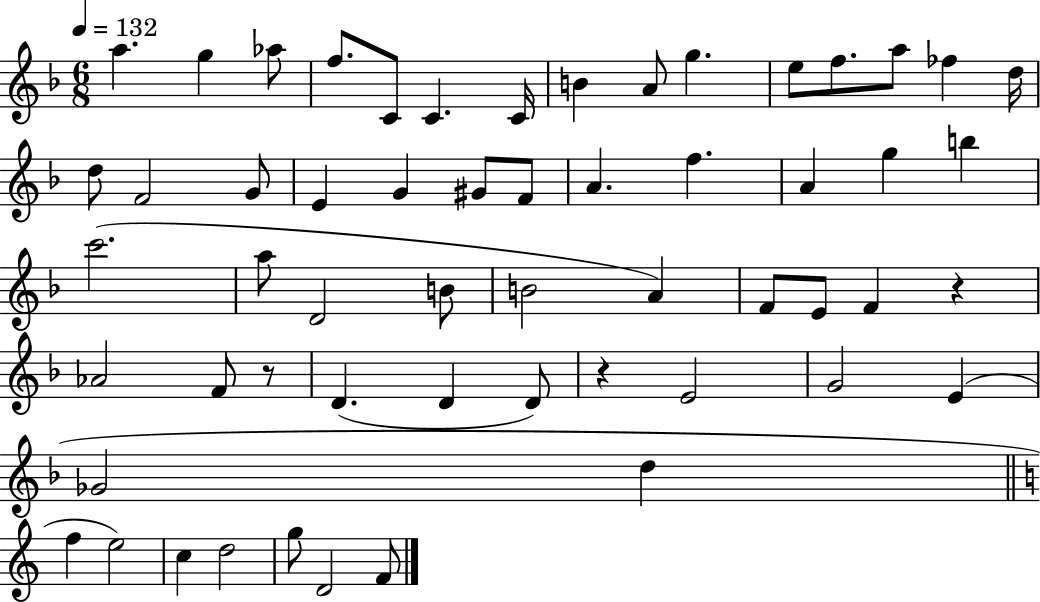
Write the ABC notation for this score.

X:1
T:
M:6/8
L:1/8
Q:1/4=132
K:F
a3 g2 _a | f3/2 C C3 C/2 | =B2 A g3 | e f3/2 a _f2 d/2 |
d F4 G | E2 G2 ^G F | A3 f3 | A2 g2 =b2 |
(c'6 | a D4 =B | =B4 A2) | F E F2 z2 |
_A4 F z | (D3 D2 D) | z2 E4 | G4 (E2 |
_G4 d2 ||
K:Am
f2 e4) | c2 d4 | g D4 F |]